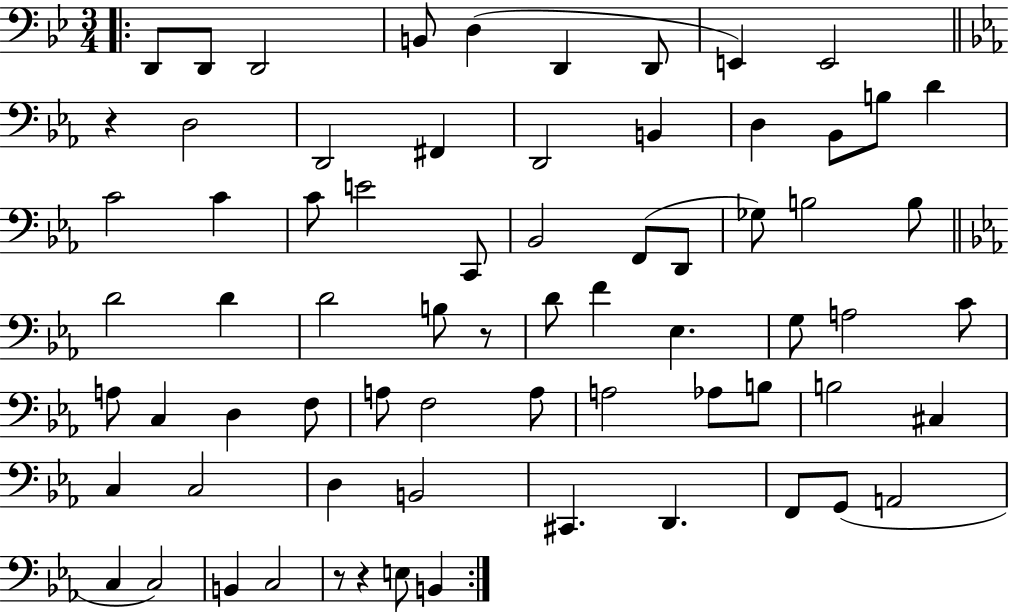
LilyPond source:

{
  \clef bass
  \numericTimeSignature
  \time 3/4
  \key bes \major
  \repeat volta 2 { \bar ".|:" d,8 d,8 d,2 | b,8 d4( d,4 d,8 | e,4) e,2 | \bar "||" \break \key ees \major r4 d2 | d,2 fis,4 | d,2 b,4 | d4 bes,8 b8 d'4 | \break c'2 c'4 | c'8 e'2 c,8 | bes,2 f,8( d,8 | ges8) b2 b8 | \break \bar "||" \break \key ees \major d'2 d'4 | d'2 b8 r8 | d'8 f'4 ees4. | g8 a2 c'8 | \break a8 c4 d4 f8 | a8 f2 a8 | a2 aes8 b8 | b2 cis4 | \break c4 c2 | d4 b,2 | cis,4. d,4. | f,8 g,8( a,2 | \break c4 c2) | b,4 c2 | r8 r4 e8 b,4 | }
}